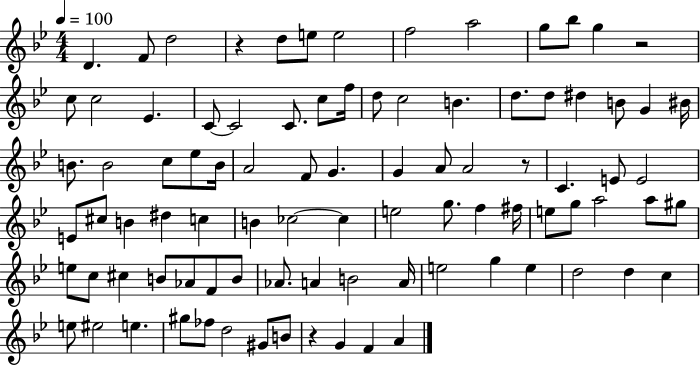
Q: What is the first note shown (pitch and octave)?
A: D4